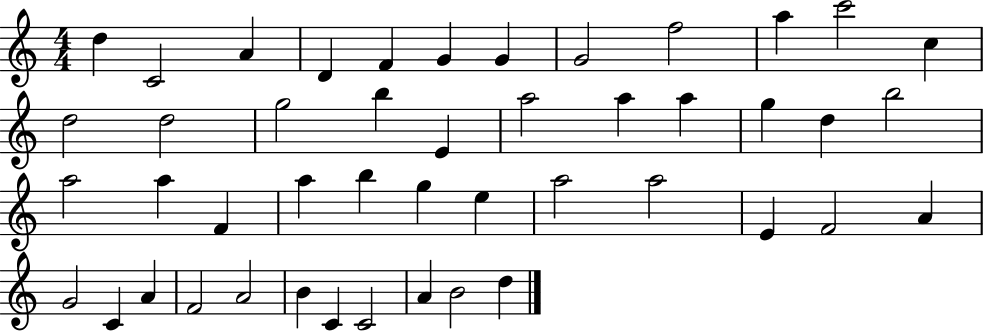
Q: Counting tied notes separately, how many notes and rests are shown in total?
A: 46